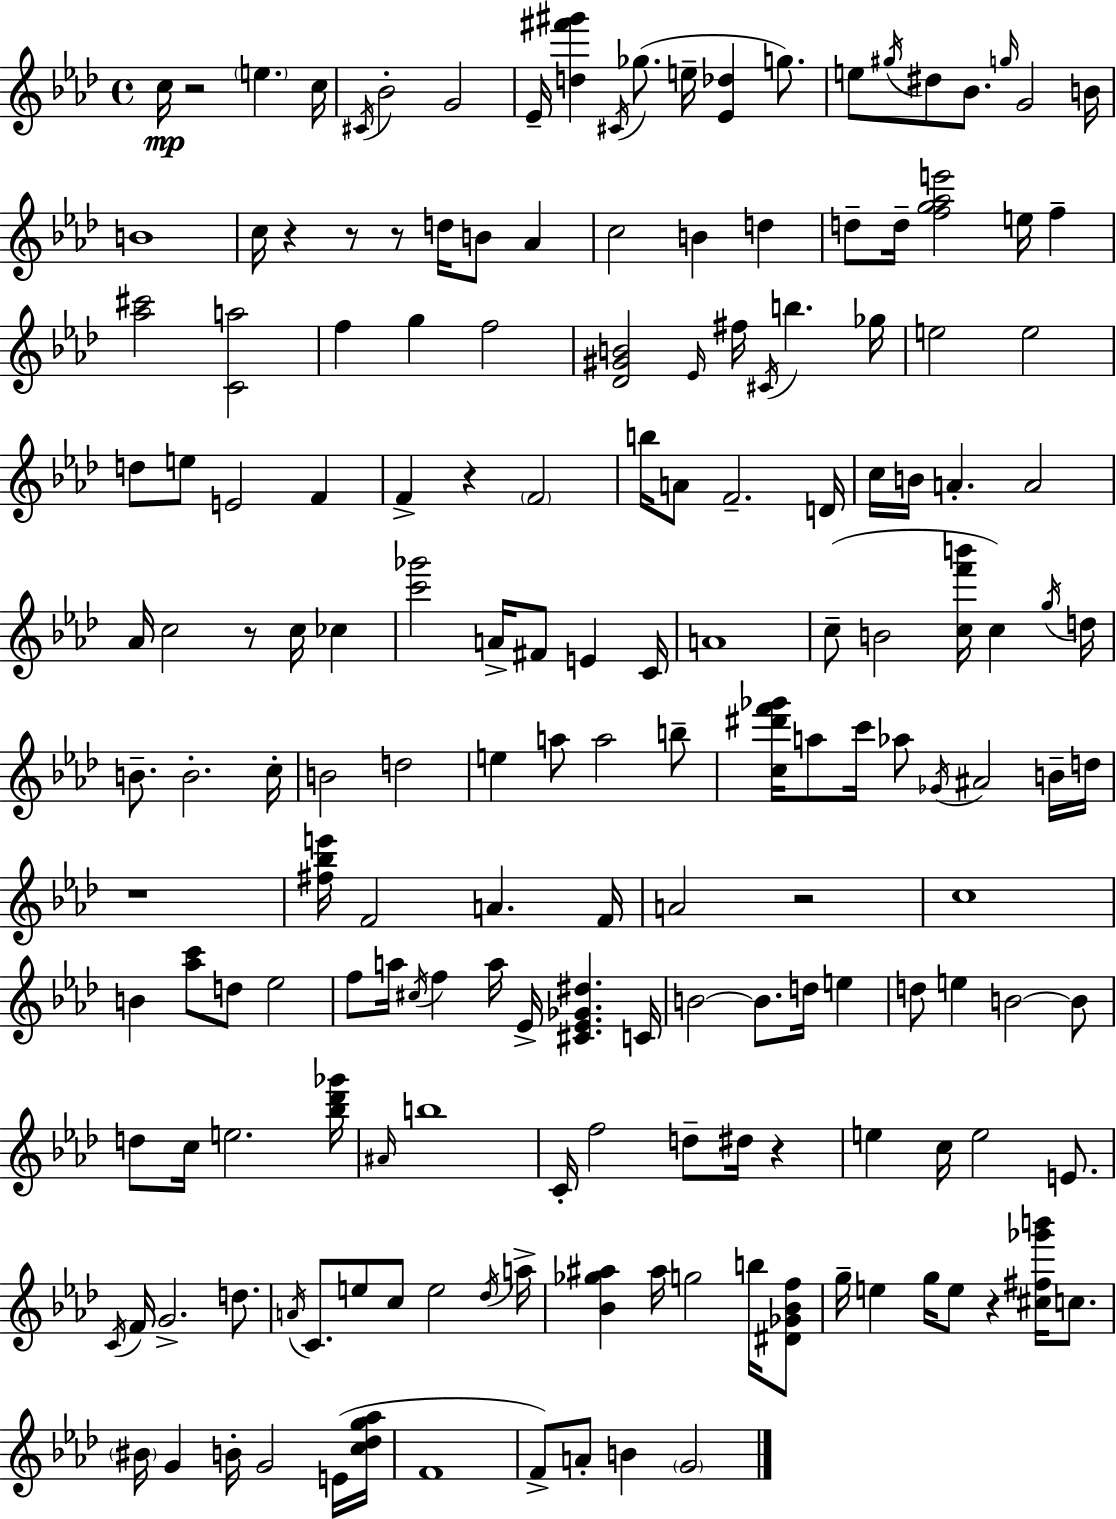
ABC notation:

X:1
T:
M:C
L:1/8
K:Ab
!mp!c/2 z4 =e3 c/2 | {/^C/2} .B4 G4 | !tenuto!E/2 [=d^f'^g']2 {/^C/2} (_g3/2 !tenuto!=e/2 [_E_d]2 =g3/2) | =e {/^g/2} ^d B3/2 {=g/2} =G4 =B/2 |
=B8 | c/2 z2 z z =d/2 =B A2 | c4 =B2 =d2 | !tenuto!=d !tenuto!=d/2 [fga=e']4 =e/2 !tenuto!f2 |
[a^c']4 [=C=a]4 | f2 g2 f4 | [D^G=B]4 {E/2} ^f/2 {/^C/2} =b3 _g/2 | =e4 =e4 |
=d =e =E4 F2 | !accent!F2 z2 F4 | =b/2 =A !tenuto!F6 =D/2 | c/2 =B/2 .=A3 =A4 |
A/2 c4 z c/2 _c2 | [c'_g']4 !accent!=A/2 ^F =E2 C/2 | =A8 | (!tenuto!c =B4 [cf'=b']/2 c2) {/g/2} =d/2 |
!tenuto!=B3/2 .=B6 .c/2 | =B4 =d4 | =e2 =a =a4 !tenuto!=b | [c^d'f'_g']/2 =a c'/2 _a {/_G/2} ^A4 !tenuto!=B/2 =d/2 |
z8 | [^fb=e']/2 =F4 =A3 =F/2 | =A4 z4 | c8 |
=B2 [ac'] =d e4 | f =a/2 {/^c/2} f2 =a/2 !accent!E/2 [^CE_G^d]3 =C/2 | =B4- =B3/2 =d/2 =e2 | =d =e2 =B4- =B |
=d c/2 =e6 [b_d'_g']/2 | {^A/2} =b8 | .C/2 f4 !tenuto!=d ^d/2 z2 | =e2 c/2 =e4 =E3/2 |
{/C/2} F/2 !accent!G6 =d3/2 | {/=A/2} C3/2 =e c =e4 {/d/2} !accent!=a/2 | [B_g^a]2 ^a/2 =g4 =b/2 [^D_G_Bf] | !tenuto!g/2 =e2 g/2 =e z2 [^c^f_g'=b']/2 =c3/2 |
^B/2 G2 .=B/2 G4 (=E/2 [cdga]/2 | F8 | !accent!F) .=A =B2 G4 |]